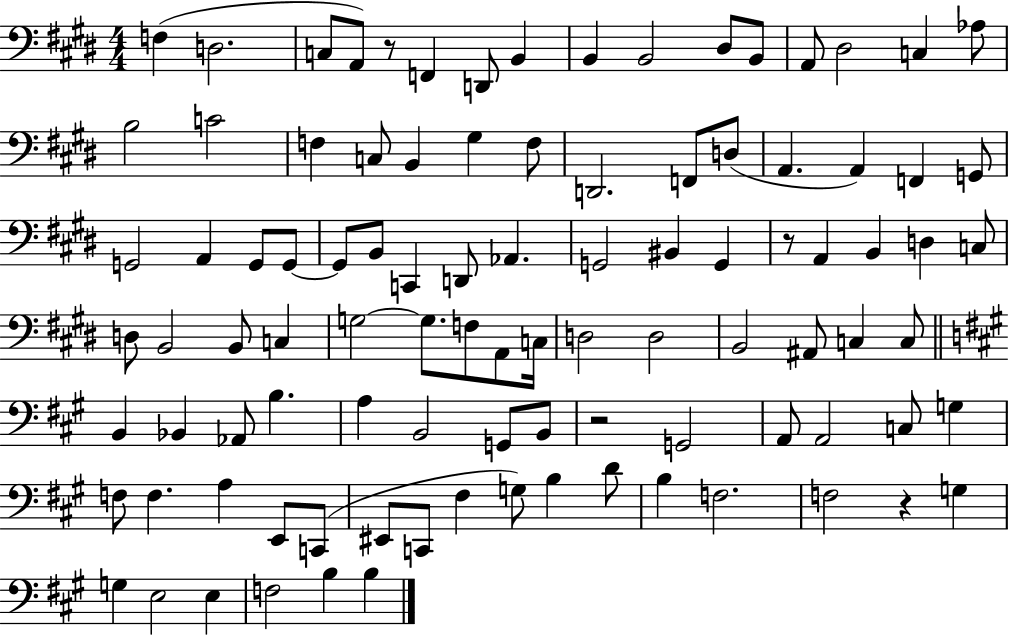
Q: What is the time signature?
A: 4/4